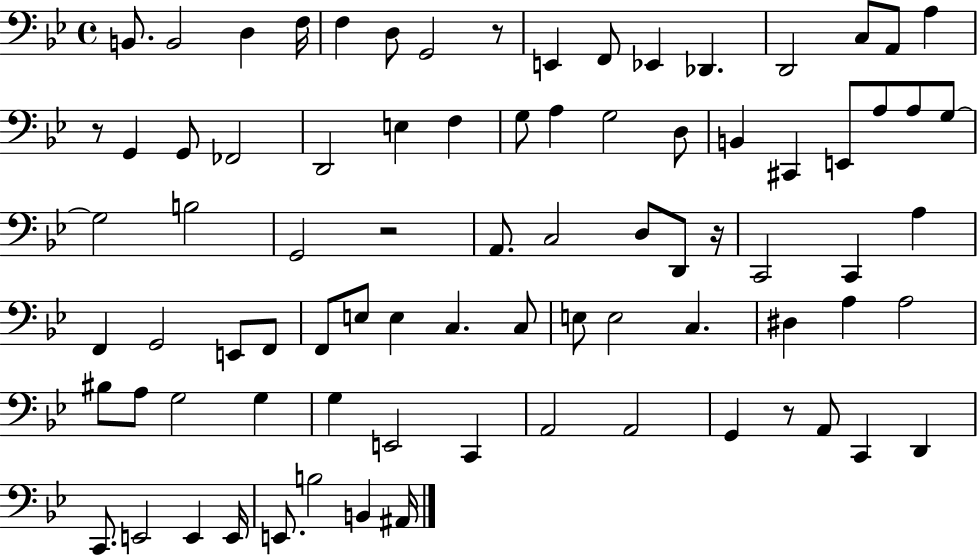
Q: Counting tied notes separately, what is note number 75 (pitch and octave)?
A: B3